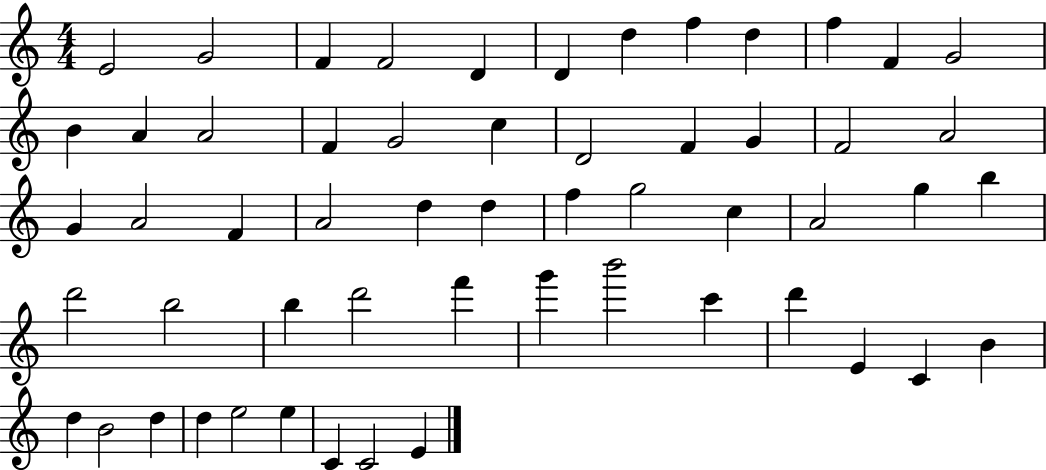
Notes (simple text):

E4/h G4/h F4/q F4/h D4/q D4/q D5/q F5/q D5/q F5/q F4/q G4/h B4/q A4/q A4/h F4/q G4/h C5/q D4/h F4/q G4/q F4/h A4/h G4/q A4/h F4/q A4/h D5/q D5/q F5/q G5/h C5/q A4/h G5/q B5/q D6/h B5/h B5/q D6/h F6/q G6/q B6/h C6/q D6/q E4/q C4/q B4/q D5/q B4/h D5/q D5/q E5/h E5/q C4/q C4/h E4/q